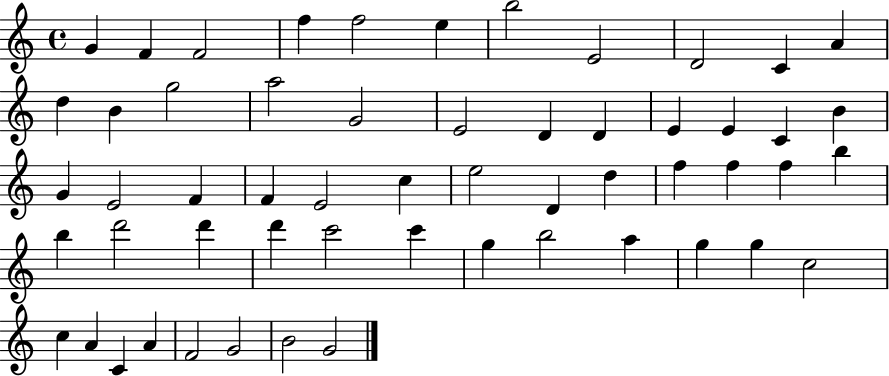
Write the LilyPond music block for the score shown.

{
  \clef treble
  \time 4/4
  \defaultTimeSignature
  \key c \major
  g'4 f'4 f'2 | f''4 f''2 e''4 | b''2 e'2 | d'2 c'4 a'4 | \break d''4 b'4 g''2 | a''2 g'2 | e'2 d'4 d'4 | e'4 e'4 c'4 b'4 | \break g'4 e'2 f'4 | f'4 e'2 c''4 | e''2 d'4 d''4 | f''4 f''4 f''4 b''4 | \break b''4 d'''2 d'''4 | d'''4 c'''2 c'''4 | g''4 b''2 a''4 | g''4 g''4 c''2 | \break c''4 a'4 c'4 a'4 | f'2 g'2 | b'2 g'2 | \bar "|."
}